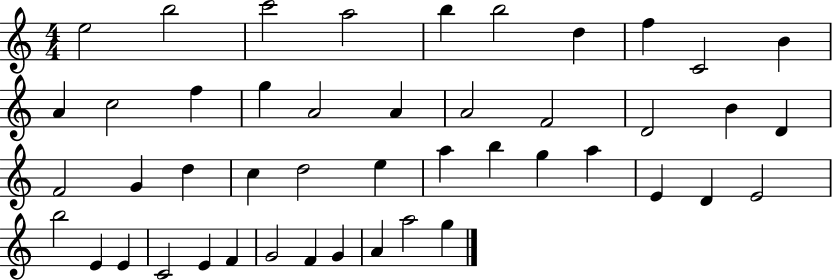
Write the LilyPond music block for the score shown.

{
  \clef treble
  \numericTimeSignature
  \time 4/4
  \key c \major
  e''2 b''2 | c'''2 a''2 | b''4 b''2 d''4 | f''4 c'2 b'4 | \break a'4 c''2 f''4 | g''4 a'2 a'4 | a'2 f'2 | d'2 b'4 d'4 | \break f'2 g'4 d''4 | c''4 d''2 e''4 | a''4 b''4 g''4 a''4 | e'4 d'4 e'2 | \break b''2 e'4 e'4 | c'2 e'4 f'4 | g'2 f'4 g'4 | a'4 a''2 g''4 | \break \bar "|."
}